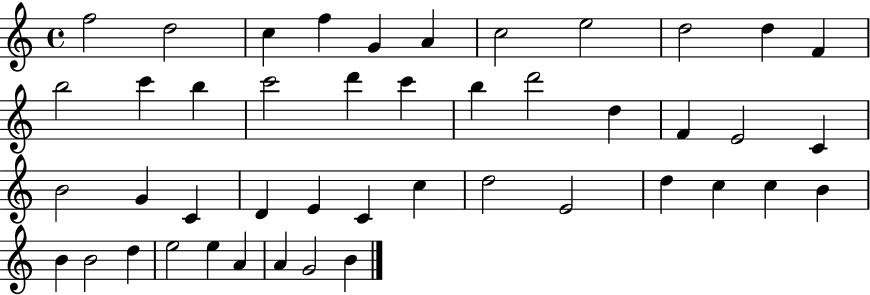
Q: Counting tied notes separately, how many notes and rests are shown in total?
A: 45